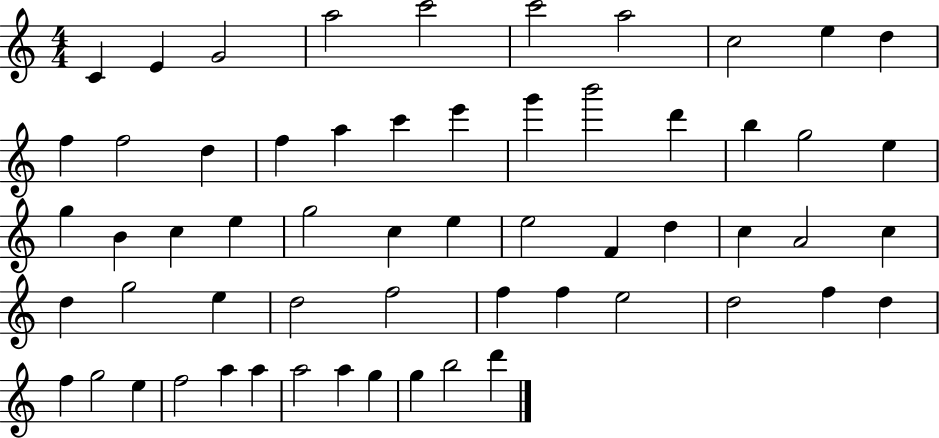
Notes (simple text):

C4/q E4/q G4/h A5/h C6/h C6/h A5/h C5/h E5/q D5/q F5/q F5/h D5/q F5/q A5/q C6/q E6/q G6/q B6/h D6/q B5/q G5/h E5/q G5/q B4/q C5/q E5/q G5/h C5/q E5/q E5/h F4/q D5/q C5/q A4/h C5/q D5/q G5/h E5/q D5/h F5/h F5/q F5/q E5/h D5/h F5/q D5/q F5/q G5/h E5/q F5/h A5/q A5/q A5/h A5/q G5/q G5/q B5/h D6/q